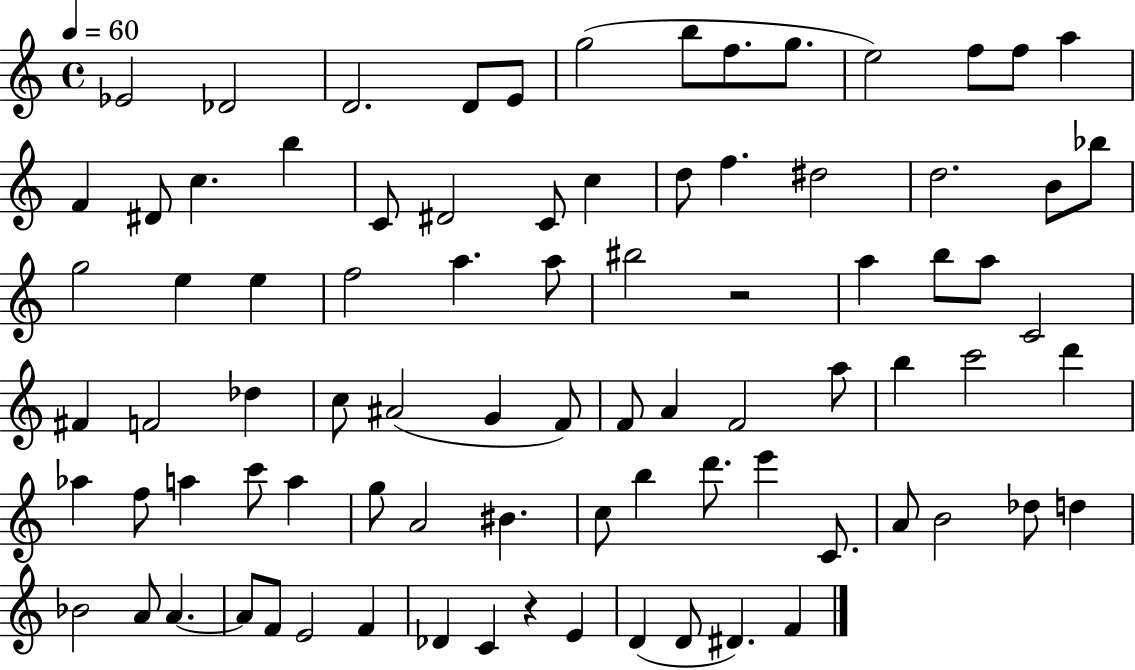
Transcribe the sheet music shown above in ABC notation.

X:1
T:
M:C
L:1/8
Q:1/4=60
K:C
_E4 _D4 | D6 D E | (g4 b f3/2 g3/2 | e4) f f a2 |
F2 ^D c3 b2 | C ^D4 C c2 | d f3 ^d4 | d6 B _b |
g4 e2 e2 | f4 a3 a | ^b4 z4 | a2 b a C4 |
^F2 =F4 _d2 | c (^A4 G2 F) | F A2 F4 a | b2 c'4 d'2 |
_a2 f =a2 c' =a2 | g A4 ^B3 | c b2 d'3/2 e'2 C3/2 | A B4 _d =d2 |
_B4 A A3- | A F E4 F2 | _D2 C2 z2 E2 | (D2 D ^D3) F2 |]